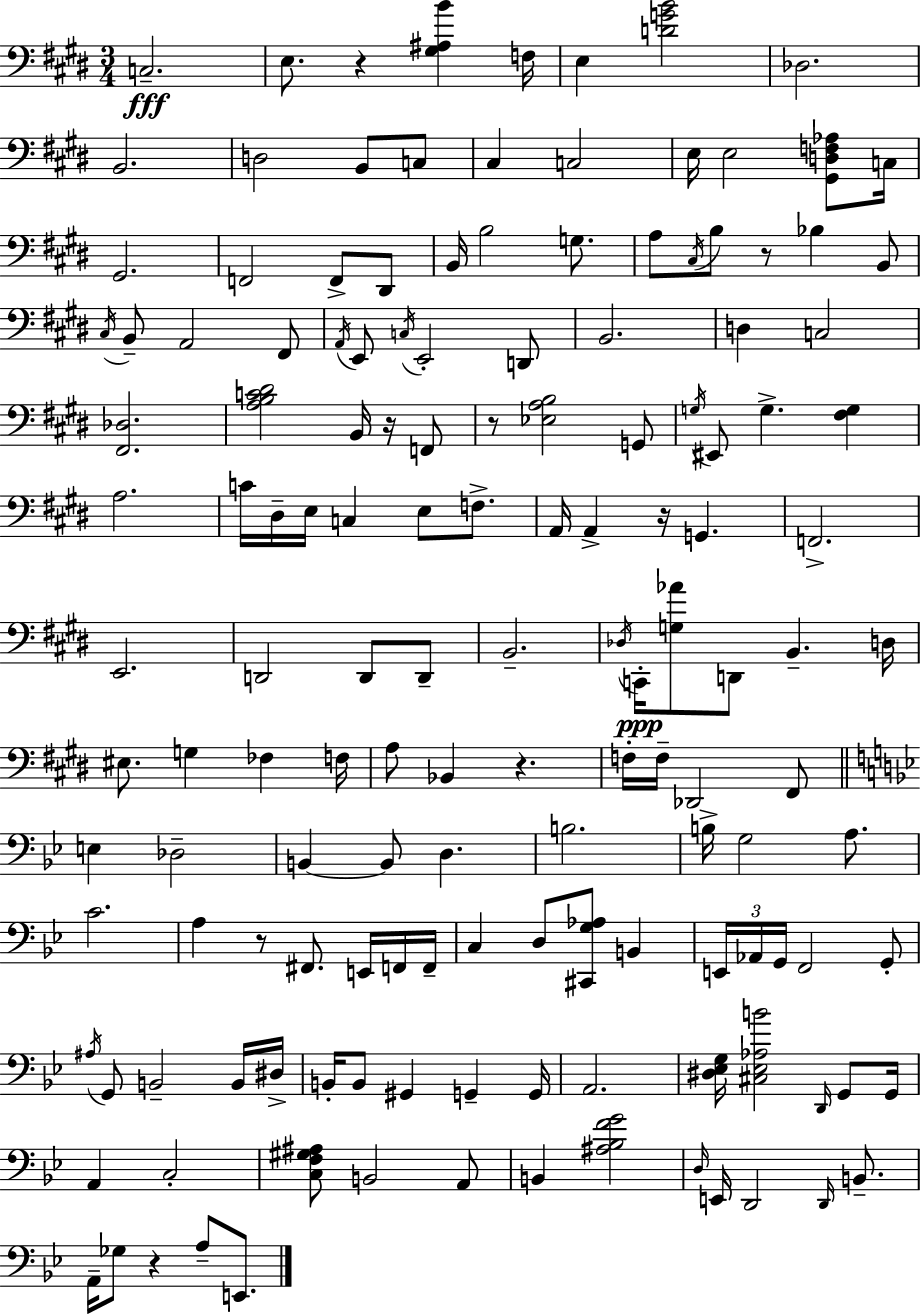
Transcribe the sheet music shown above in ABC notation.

X:1
T:
M:3/4
L:1/8
K:E clef=bass
!fff!!tenuto!=C,6 | E,3/2 z2 [G,^A,B]2 =F,/2 | E,2 [=D=GB]4 | _D,6 |
B,,6 | =D,4 B,, =C, | C,2 =C,4 | E,/2 E,4 [G,,=D,=F,_A,] =C,/2 |
G,,6 | =F,,4 !accent!=F,, D,, | B,,/2 B,4 =G,3/2 | A, {/C,/2} B, z _B,2 =B,, |
{/C,/2} !tenuto!B,, A,,4 F,, | {/A,,/2} E,, {/=C,/2} .E,,4 =D,, | B,,6 | =D,2 =C,4 |
[F,,_D,]6 | [A,B,=CD]4 B,,/2 z/2 =F,, | z [_E,A,B,]4 =G,, | {/=G,/2} ^E,, !accent!=G,3 [F,=G,]2 |
A,6 | =C/2 !tenuto!D,/2 E,/2 =C,2 E, !accent!=F,3/2 | A,,/2 !accent!A,,2 z/2 =G,,3 | !accent!=F,,6 |
E,,6 | =D,,4 =D,, !tenuto!=D,, | !tenuto!B,,6 | {/_D,/2} !ppp!.=C,,/2 [=G,_A] =D,, !tenuto!B,,3 =D,/2 |
^E,3/2 =G,2 _F,2 =F,/2 | A, _B,,2 z3 | .=F,/2 !tenuto!=F,/2 _D,,4 ^F,, ||
K:Gm clef=bass
=E,2 !tenuto!_D,4 | =B,,2- =B,, D,3 | =B,6 | !accent!=B,/2 G,4 A,3/2 |
C6 | A,2 z ^F,,3/2 =E,,/2 =F,,/2 !tenuto!=F,,/2 | C,2 D, [^C,,G,_A,] =B,,2 | (3=E,,/2 _A,,/2 G,,/2 F,,4 .G,, |
{/^A,/2} G,, !tenuto!=B,,4 =B,,/2 !accent!^D,/2 | .=B,,/2 =B,, ^G,,2 !tenuto!=G,,2 =G,,/2 | A,,6 | [^D,E,G,]/2 [^C,E,_A,=B]4 {=D,,/2} G,, G,,/2 |
A,,2 .C,4 | [C,F,^G,^A,] =B,,4 =A,, | =B,,2 [^A,_B,FG]4 | {D,/2} =E,,/2 D,,4 {D,,/2} !tenuto!=B,,3/2 |
!tenuto!A,,/2 _G, z2 !tenuto!A, =E,,3/2 |]